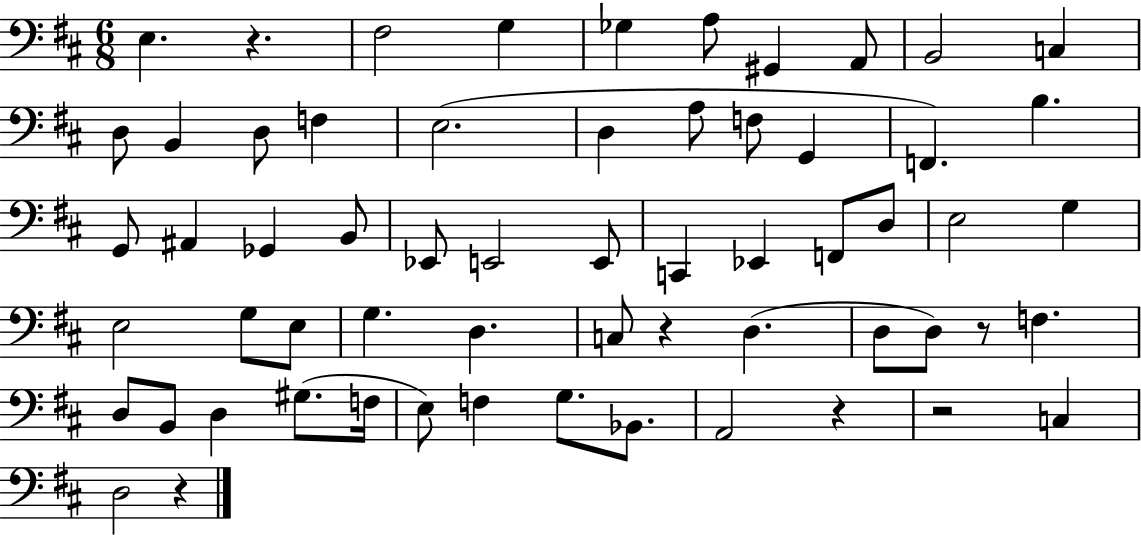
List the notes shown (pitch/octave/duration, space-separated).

E3/q. R/q. F#3/h G3/q Gb3/q A3/e G#2/q A2/e B2/h C3/q D3/e B2/q D3/e F3/q E3/h. D3/q A3/e F3/e G2/q F2/q. B3/q. G2/e A#2/q Gb2/q B2/e Eb2/e E2/h E2/e C2/q Eb2/q F2/e D3/e E3/h G3/q E3/h G3/e E3/e G3/q. D3/q. C3/e R/q D3/q. D3/e D3/e R/e F3/q. D3/e B2/e D3/q G#3/e. F3/s E3/e F3/q G3/e. Bb2/e. A2/h R/q R/h C3/q D3/h R/q